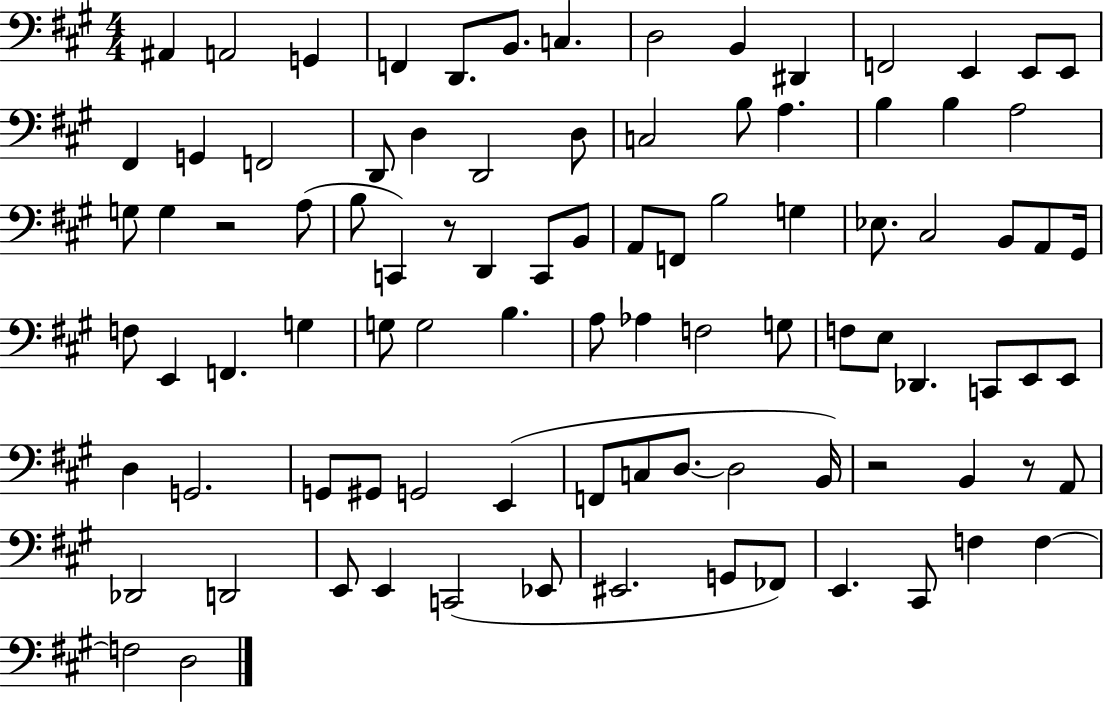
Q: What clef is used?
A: bass